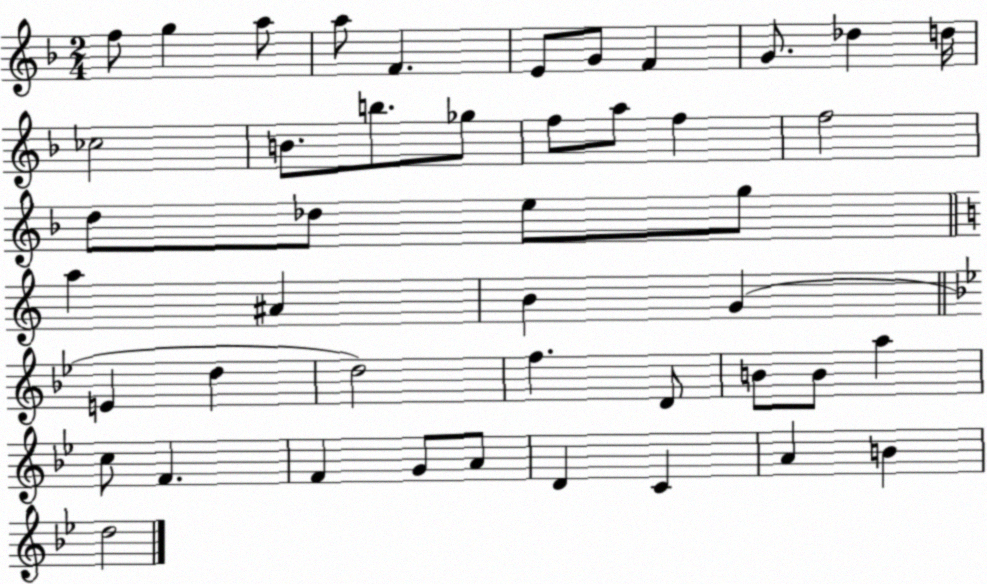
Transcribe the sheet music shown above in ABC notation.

X:1
T:
M:2/4
L:1/8
K:F
f g2 a | a F3 | E G F2 | G3/2 _d2 =d/2 |
_c4 | =B3/2 =b3/2 _g | f a f2 | f4 |
d _d e g ||
K:C
a2 ^A2 | B2 (G2 ||
K:Bb
=E2 d2 | d4) | f3 D | =B =B a2 |
c F3 | F2 G A | D2 C2 | A2 =B2 |
d4 |]